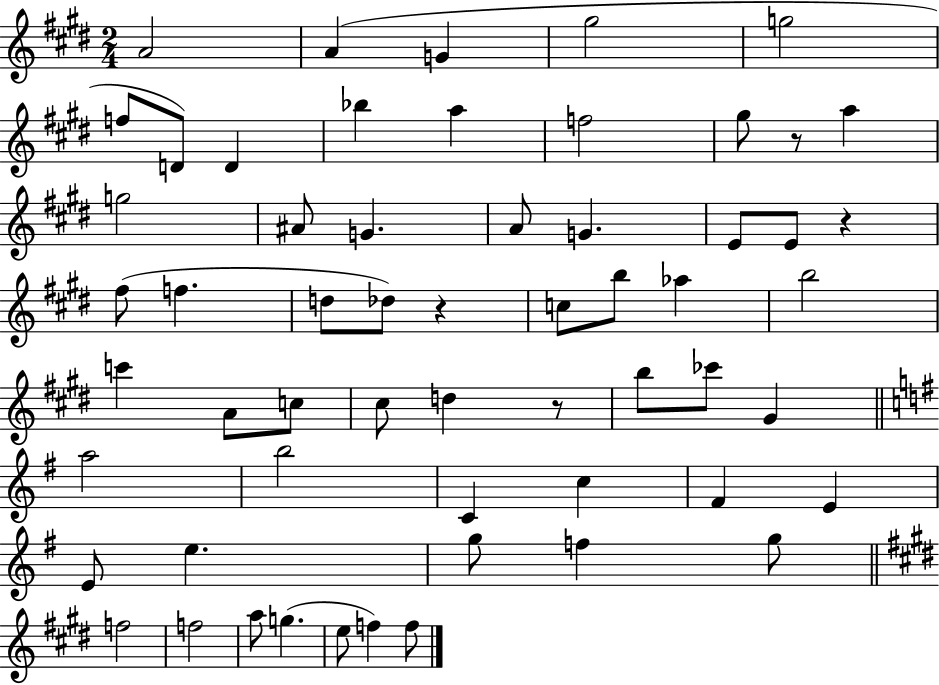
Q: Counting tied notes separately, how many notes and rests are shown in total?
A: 58